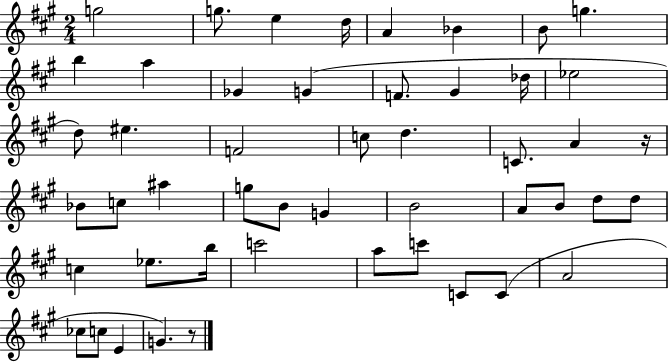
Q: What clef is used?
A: treble